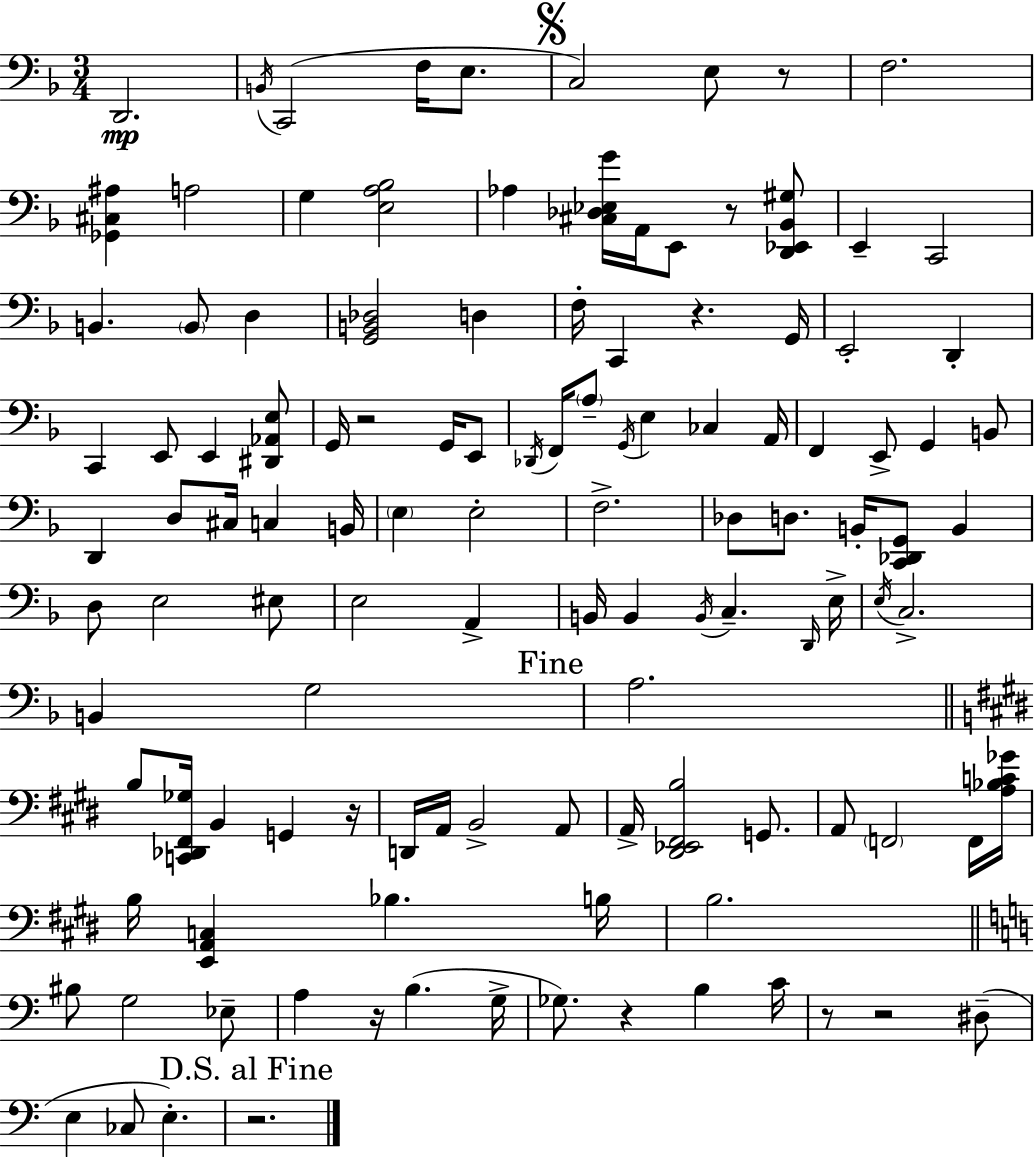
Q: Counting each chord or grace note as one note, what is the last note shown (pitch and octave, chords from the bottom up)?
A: E3